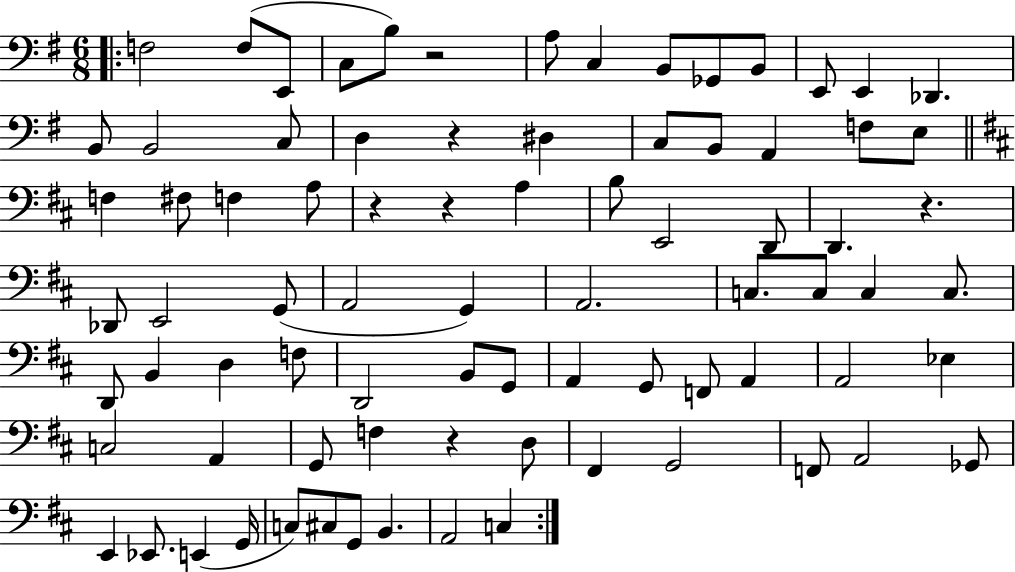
F3/h F3/e E2/e C3/e B3/e R/h A3/e C3/q B2/e Gb2/e B2/e E2/e E2/q Db2/q. B2/e B2/h C3/e D3/q R/q D#3/q C3/e B2/e A2/q F3/e E3/e F3/q F#3/e F3/q A3/e R/q R/q A3/q B3/e E2/h D2/e D2/q. R/q. Db2/e E2/h G2/e A2/h G2/q A2/h. C3/e. C3/e C3/q C3/e. D2/e B2/q D3/q F3/e D2/h B2/e G2/e A2/q G2/e F2/e A2/q A2/h Eb3/q C3/h A2/q G2/e F3/q R/q D3/e F#2/q G2/h F2/e A2/h Gb2/e E2/q Eb2/e. E2/q G2/s C3/e C#3/e G2/e B2/q. A2/h C3/q